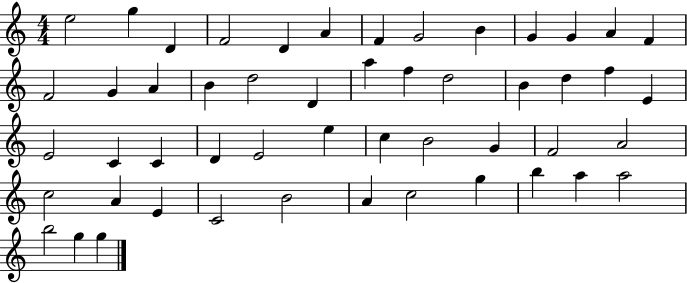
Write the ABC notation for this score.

X:1
T:
M:4/4
L:1/8
K:C
e4 g2 D2 | F4 D2 A2 | F2 G4 B2 | G2 G2 A2 F2 |
F4 G2 A2 | B2 d4 D2 | a2 f2 d4 | B2 d2 f2 E2 |
E4 C2 C2 | D2 E4 e2 | c2 B4 G2 | F4 A4 |
c4 A2 E2 | C4 B4 | A2 c4 g2 | b2 a2 a4 |
b4 g2 g2 |]